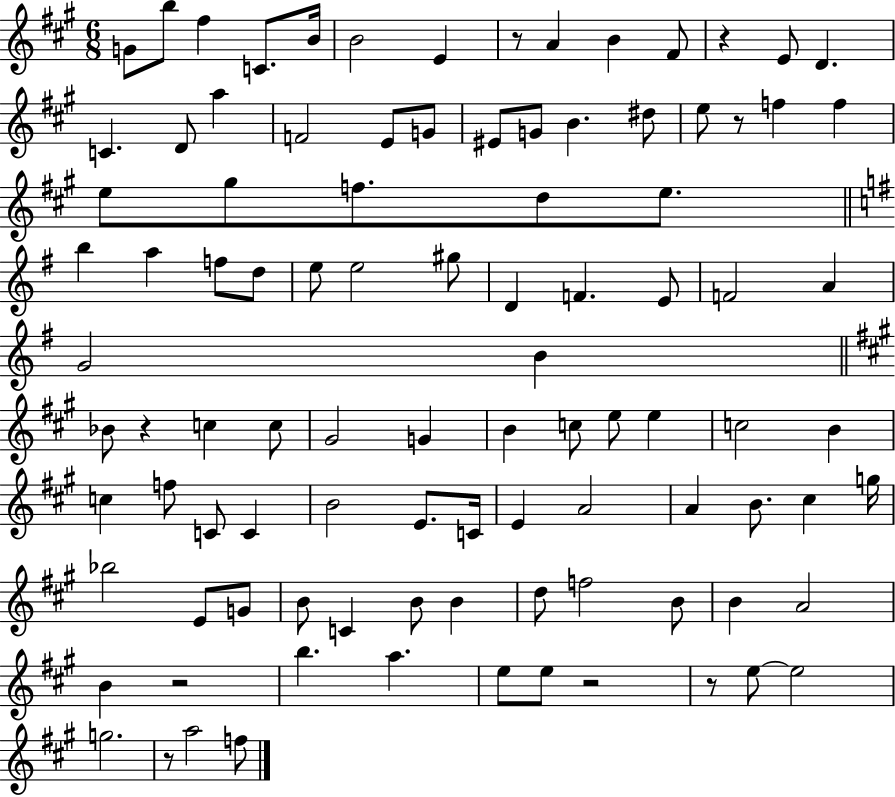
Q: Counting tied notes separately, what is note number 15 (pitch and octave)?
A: A5